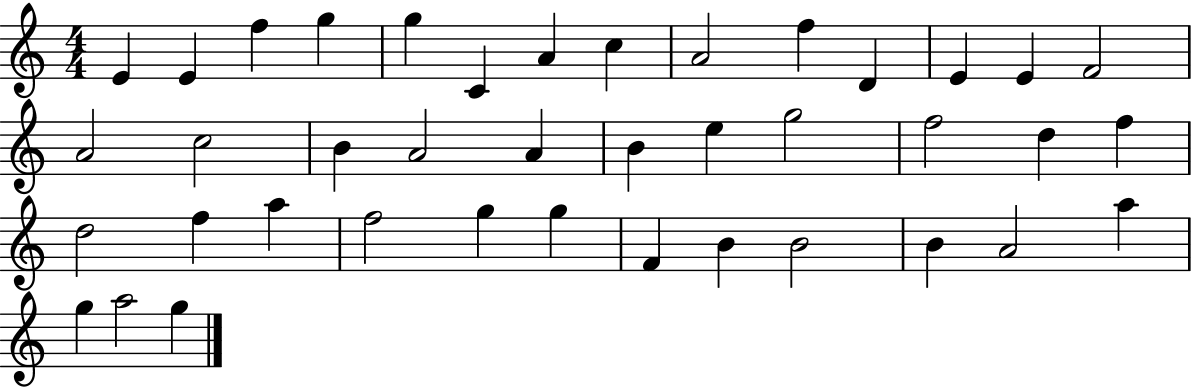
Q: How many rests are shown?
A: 0